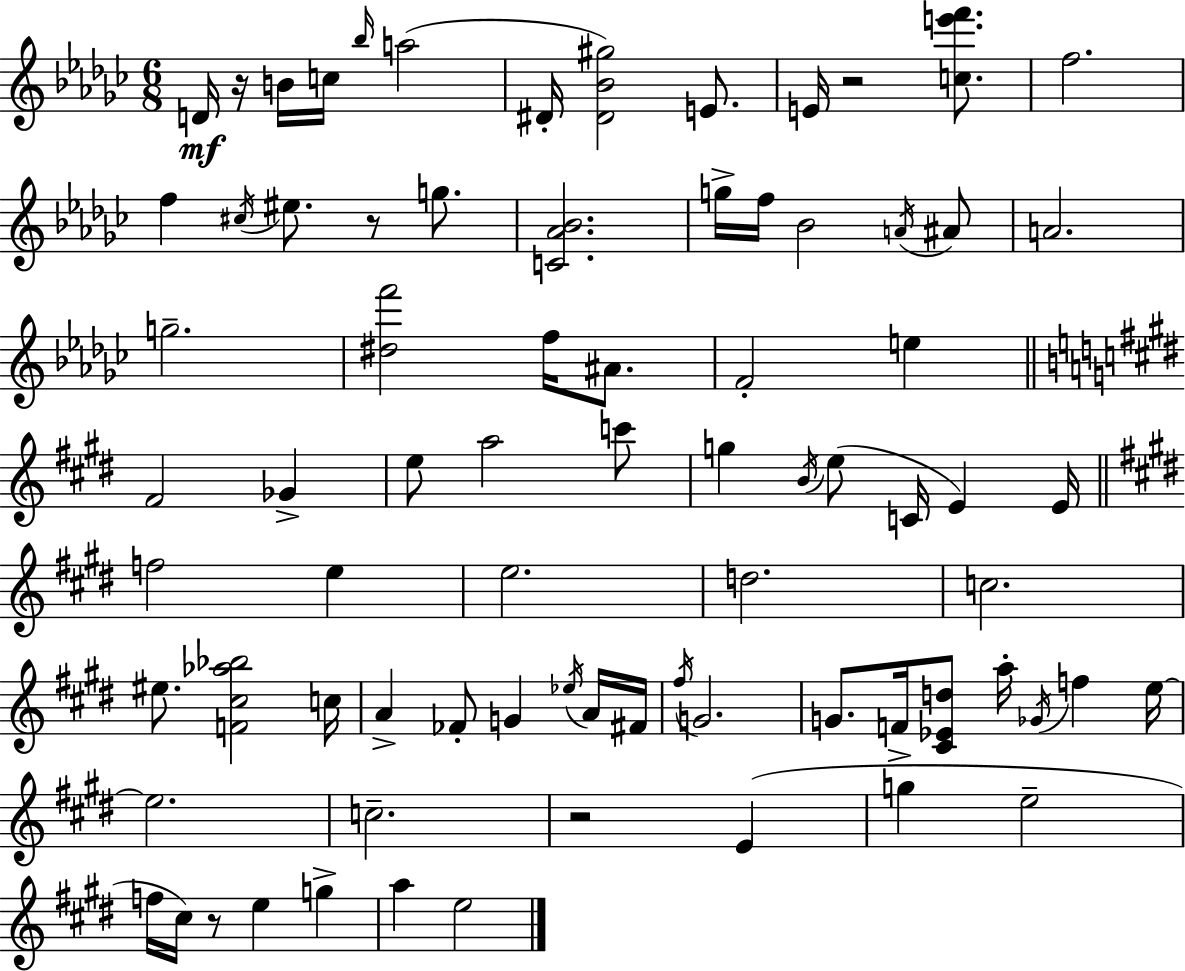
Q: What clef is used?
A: treble